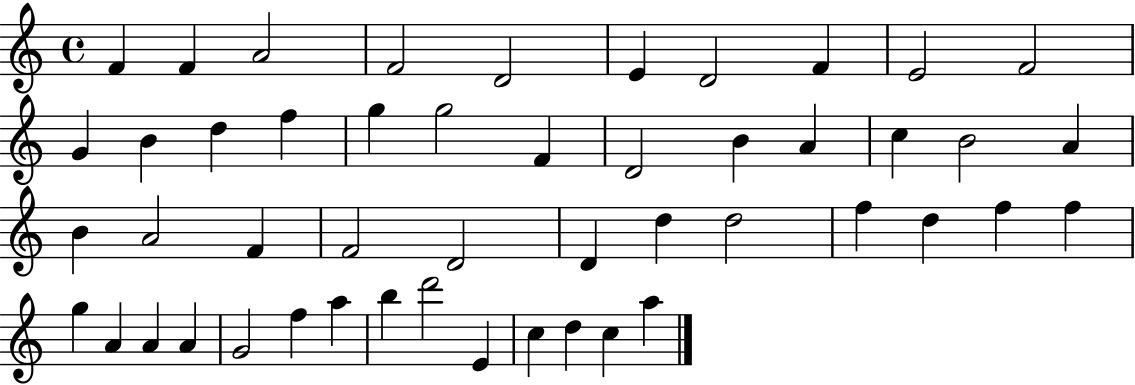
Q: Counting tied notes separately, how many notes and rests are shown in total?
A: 49